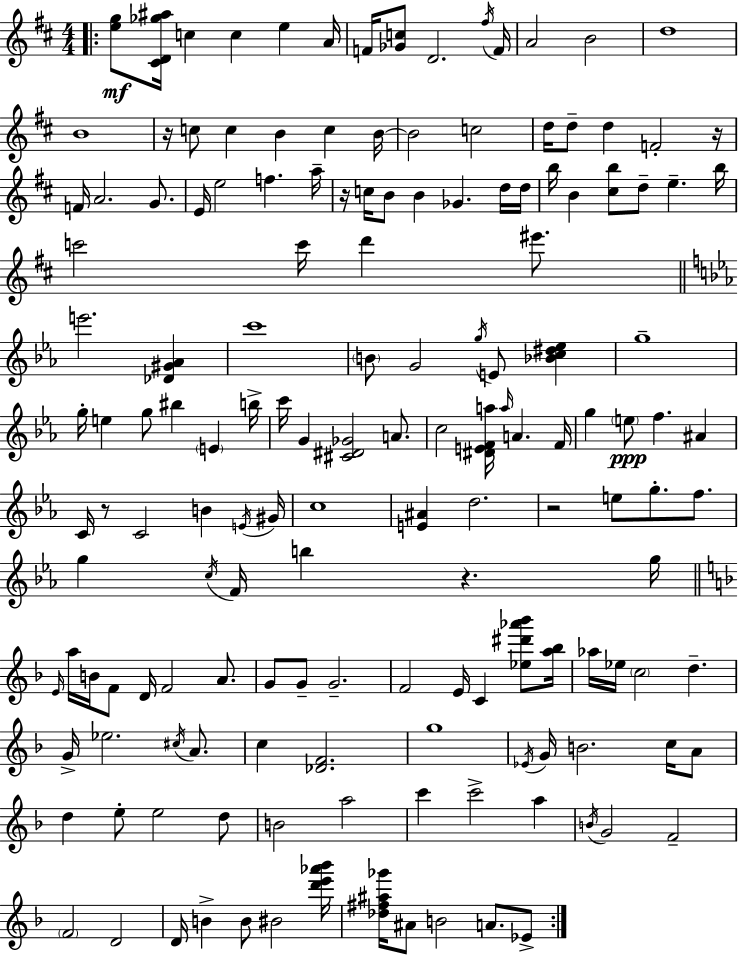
{
  \clef treble
  \numericTimeSignature
  \time 4/4
  \key d \major
  \repeat volta 2 { \bar ".|:" <e'' g''>8\mf <cis' d' ges'' ais''>16 c''4 c''4 e''4 a'16 | f'16 <ges' c''>8 d'2. \acciaccatura { fis''16 } f'16 | a'2 b'2 | d''1 | \break b'1 | r16 c''8 c''4 b'4 c''4 b'16~ | b'2 c''2 | d''16 d''8-- d''4 f'2-. r16 | \break f'16 a'2. g'8. | e'16 e''2 f''4. a''16-- | r16 c''16 b'8 b'4 ges'4. d''16 d''16 | b''16 b'4 <cis'' b''>8 d''8-- e''4.-- b''16 | \break c'''2 c'''16 d'''4 eis'''8. | \bar "||" \break \key ees \major e'''2. <des' gis' aes'>4 | c'''1 | \parenthesize b'8 g'2 \acciaccatura { g''16 } e'8 <bes' c'' dis'' ees''>4 | g''1-- | \break g''16-. e''4 g''8 bis''4 \parenthesize e'4 b''16-> | c'''16 g'4 <cis' dis' ges'>2 a'8. | c''2 <dis' e' f' a''>16 \grace { a''16 } a'4. f'16 | g''4 \parenthesize e''8\ppp f''4. ais'4 | \break c'16 r8 c'2 b'4 \acciaccatura { e'16 } gis'16 | c''1 | <e' ais'>4 d''2. | r2 e''8 g''8.-. f''8. | \break g''4 \acciaccatura { c''16 } f'16 b''4 r4. g''16 | \bar "||" \break \key f \major \grace { e'16 } a''16 b'16 f'8 d'16 f'2 a'8. | g'8 g'8-- g'2.-- | f'2 e'16 c'4 <ees'' dis''' aes''' bes'''>8 <a'' bes''>16 | aes''16 ees''16 \parenthesize c''2 d''4.-- | \break g'16-> ees''2. \acciaccatura { cis''16 } a'8. | c''4 <des' f'>2. | g''1 | \acciaccatura { ees'16 } g'16 b'2. c''16 a'8 | \break d''4 e''8-. e''2 d''8 | b'2 a''2 | c'''4 c'''2-> a''4 | \acciaccatura { b'16 } g'2 f'2-- | \break \parenthesize f'2 d'2 | d'16 b'4-> b'8 bis'2 <d''' e''' aes''' bes'''>16 | <des'' fis'' ais'' ges'''>16 ais'8 b'2 a'8. ees'8-> | }
}